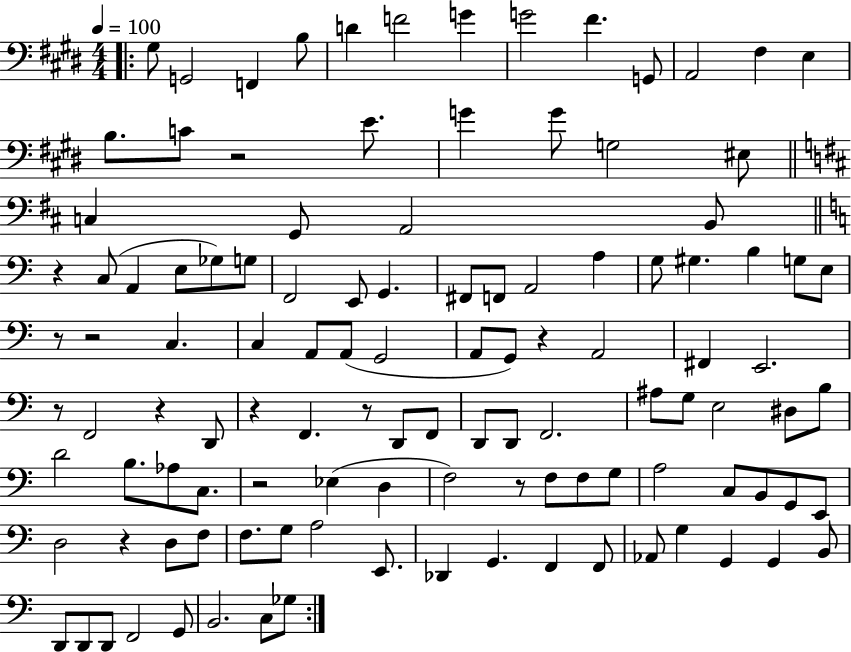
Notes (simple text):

G#3/e G2/h F2/q B3/e D4/q F4/h G4/q G4/h F#4/q. G2/e A2/h F#3/q E3/q B3/e. C4/e R/h E4/e. G4/q G4/e G3/h E#3/e C3/q G2/e A2/h B2/e R/q C3/e A2/q E3/e Gb3/e G3/e F2/h E2/e G2/q. F#2/e F2/e A2/h A3/q G3/e G#3/q. B3/q G3/e E3/e R/e R/h C3/q. C3/q A2/e A2/e G2/h A2/e G2/e R/q A2/h F#2/q E2/h. R/e F2/h R/q D2/e R/q F2/q. R/e D2/e F2/e D2/e D2/e F2/h. A#3/e G3/e E3/h D#3/e B3/e D4/h B3/e. Ab3/e C3/e. R/h Eb3/q D3/q F3/h R/e F3/e F3/e G3/e A3/h C3/e B2/e G2/e E2/e D3/h R/q D3/e F3/e F3/e. G3/e A3/h E2/e. Db2/q G2/q. F2/q F2/e Ab2/e G3/q G2/q G2/q B2/e D2/e D2/e D2/e F2/h G2/e B2/h. C3/e Gb3/e